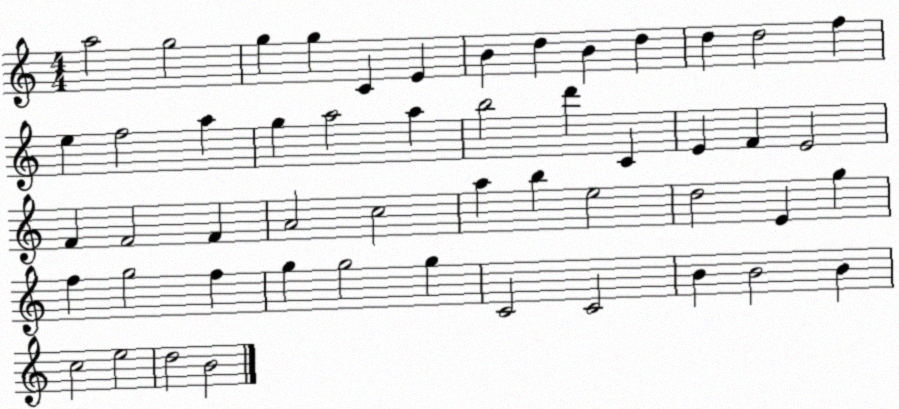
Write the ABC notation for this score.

X:1
T:
M:4/4
L:1/8
K:C
a4 g4 | g2 g2 C2 E2 | B2 d2 B2 d2 | d2 d4 f2 |
e2 f4 a2 | g2 a4 a2 | b4 d'2 C2 | E2 F2 E4 |
F2 F4 F2 | A4 c4 | a2 b2 e4 | d4 E2 g2 |
f2 g4 f2 | g2 g4 g2 | C4 C4 | B2 B4 B2 |
c4 e4 | d4 B4 |]